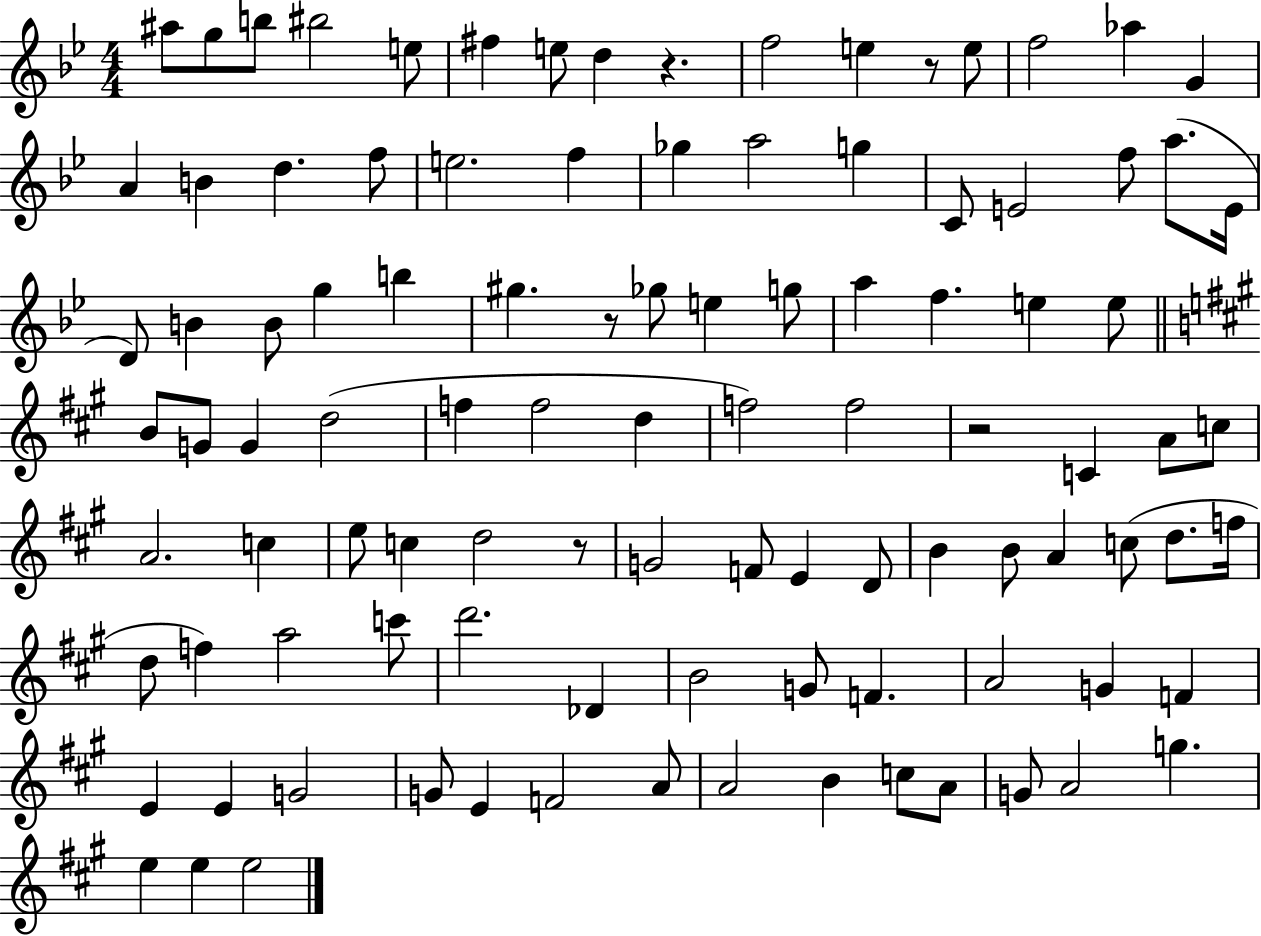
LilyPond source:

{
  \clef treble
  \numericTimeSignature
  \time 4/4
  \key bes \major
  ais''8 g''8 b''8 bis''2 e''8 | fis''4 e''8 d''4 r4. | f''2 e''4 r8 e''8 | f''2 aes''4 g'4 | \break a'4 b'4 d''4. f''8 | e''2. f''4 | ges''4 a''2 g''4 | c'8 e'2 f''8 a''8.( e'16 | \break d'8) b'4 b'8 g''4 b''4 | gis''4. r8 ges''8 e''4 g''8 | a''4 f''4. e''4 e''8 | \bar "||" \break \key a \major b'8 g'8 g'4 d''2( | f''4 f''2 d''4 | f''2) f''2 | r2 c'4 a'8 c''8 | \break a'2. c''4 | e''8 c''4 d''2 r8 | g'2 f'8 e'4 d'8 | b'4 b'8 a'4 c''8( d''8. f''16 | \break d''8 f''4) a''2 c'''8 | d'''2. des'4 | b'2 g'8 f'4. | a'2 g'4 f'4 | \break e'4 e'4 g'2 | g'8 e'4 f'2 a'8 | a'2 b'4 c''8 a'8 | g'8 a'2 g''4. | \break e''4 e''4 e''2 | \bar "|."
}